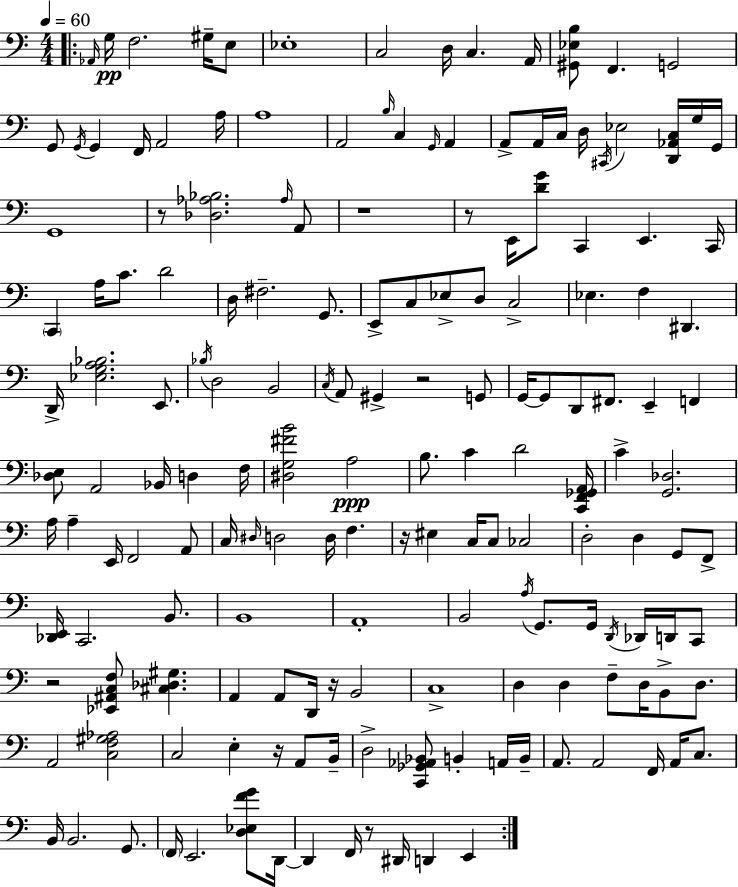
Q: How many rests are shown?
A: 9